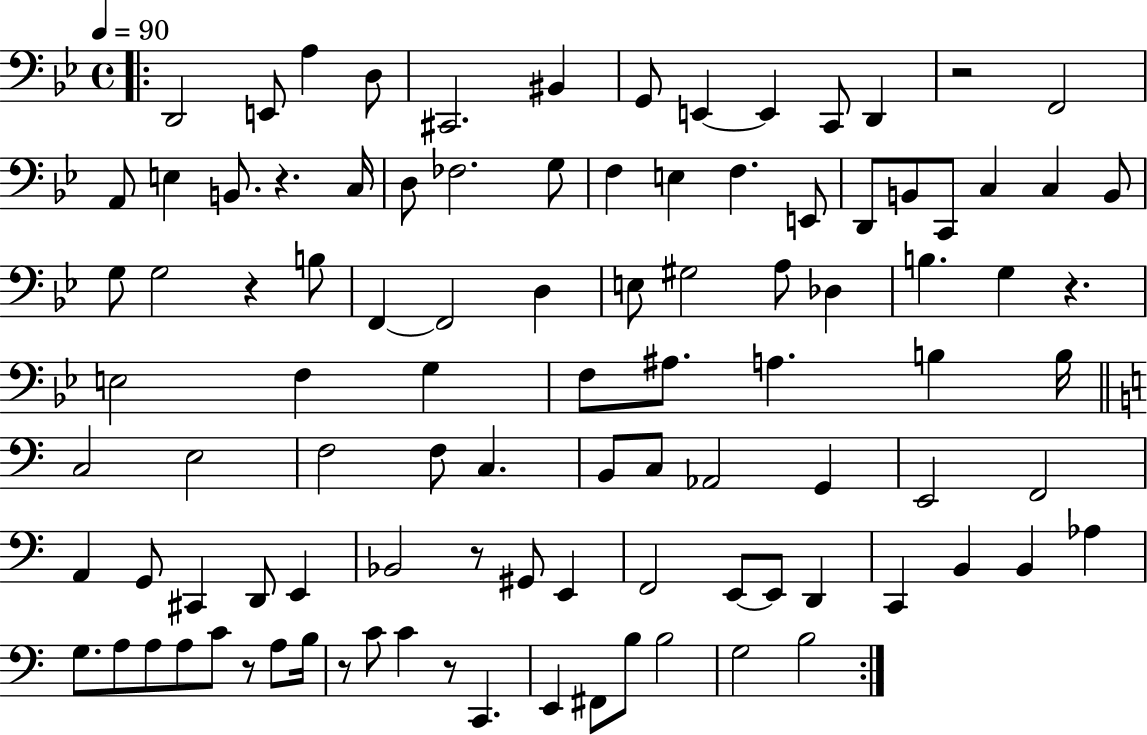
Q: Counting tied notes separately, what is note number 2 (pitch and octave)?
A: E2